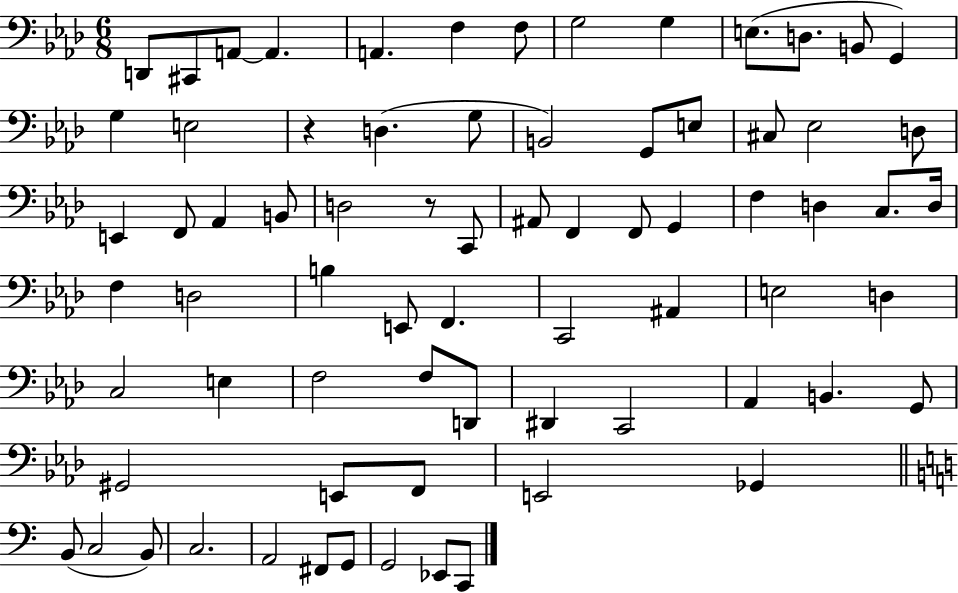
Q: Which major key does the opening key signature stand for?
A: Ab major